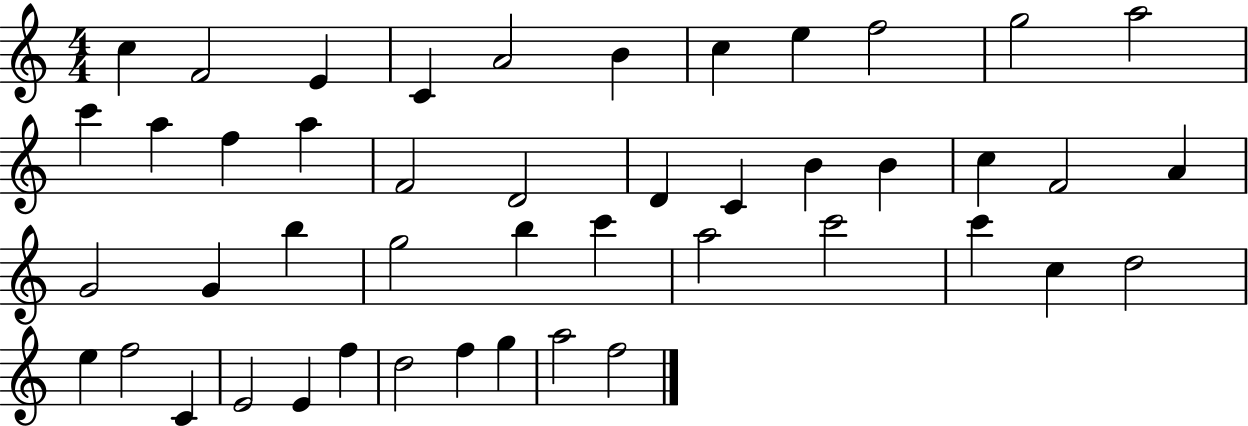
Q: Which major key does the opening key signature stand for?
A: C major